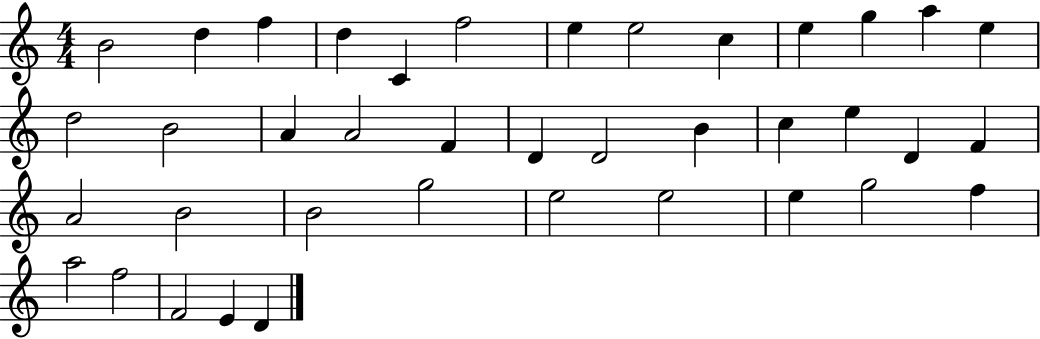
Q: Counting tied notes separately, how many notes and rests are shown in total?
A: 39